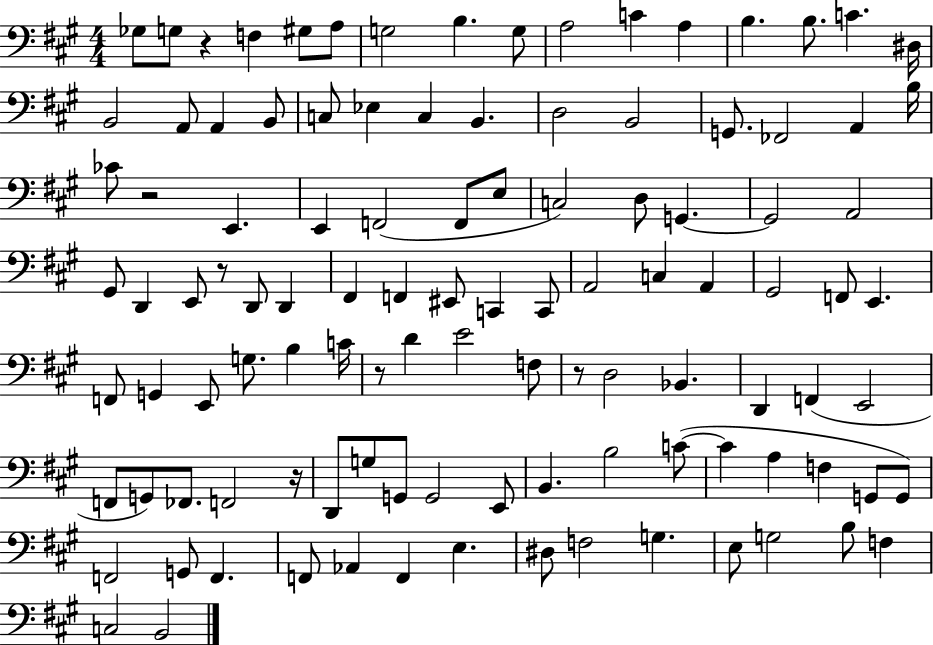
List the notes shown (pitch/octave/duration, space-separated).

Gb3/e G3/e R/q F3/q G#3/e A3/e G3/h B3/q. G3/e A3/h C4/q A3/q B3/q. B3/e. C4/q. D#3/s B2/h A2/e A2/q B2/e C3/e Eb3/q C3/q B2/q. D3/h B2/h G2/e. Fb2/h A2/q B3/s Cb4/e R/h E2/q. E2/q F2/h F2/e E3/e C3/h D3/e G2/q. G2/h A2/h G#2/e D2/q E2/e R/e D2/e D2/q F#2/q F2/q E#2/e C2/q C2/e A2/h C3/q A2/q G#2/h F2/e E2/q. F2/e G2/q E2/e G3/e. B3/q C4/s R/e D4/q E4/h F3/e R/e D3/h Bb2/q. D2/q F2/q E2/h F2/e G2/e Fb2/e. F2/h R/s D2/e G3/e G2/e G2/h E2/e B2/q. B3/h C4/e C4/q A3/q F3/q G2/e G2/e F2/h G2/e F2/q. F2/e Ab2/q F2/q E3/q. D#3/e F3/h G3/q. E3/e G3/h B3/e F3/q C3/h B2/h